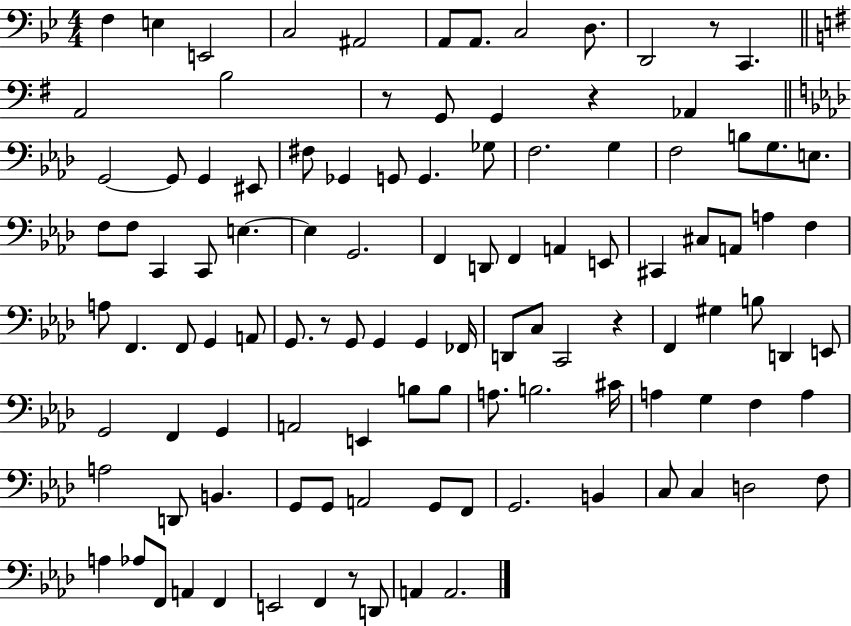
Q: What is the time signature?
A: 4/4